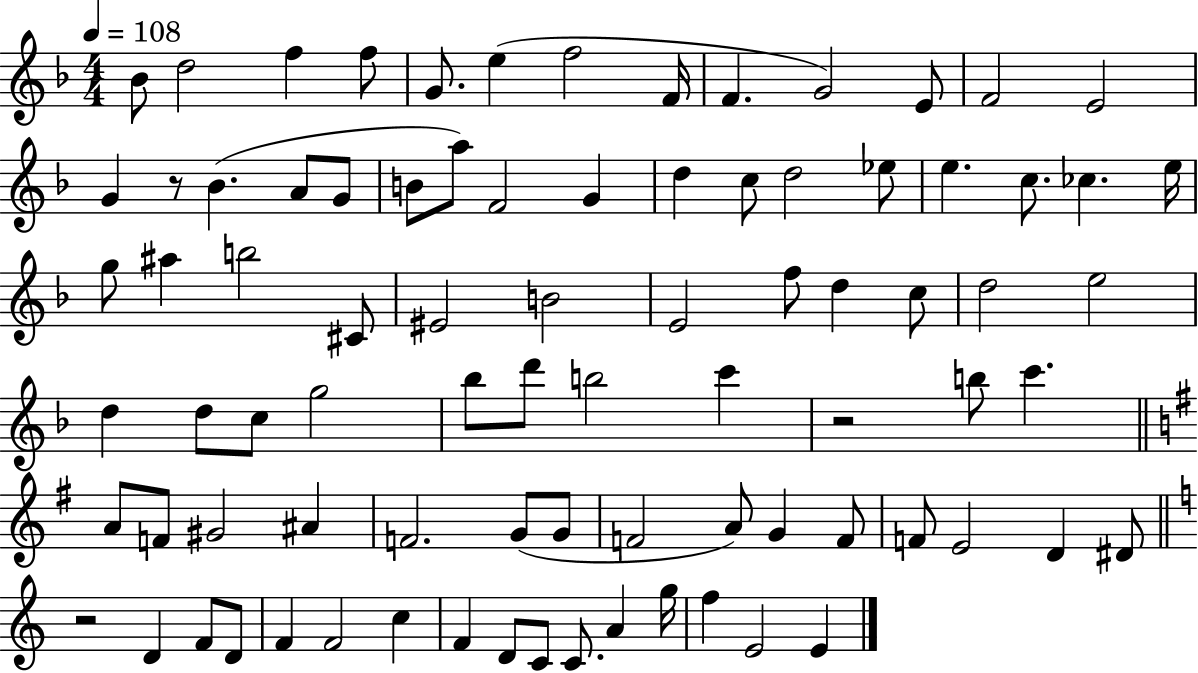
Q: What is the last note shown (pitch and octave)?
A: E4